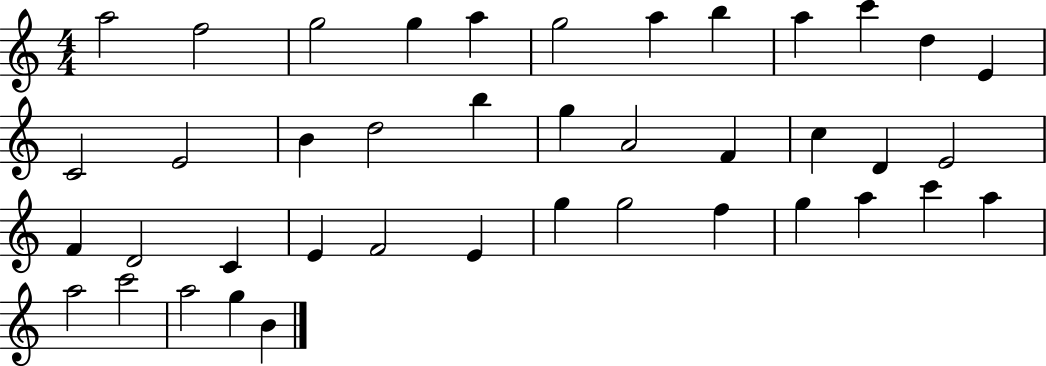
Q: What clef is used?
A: treble